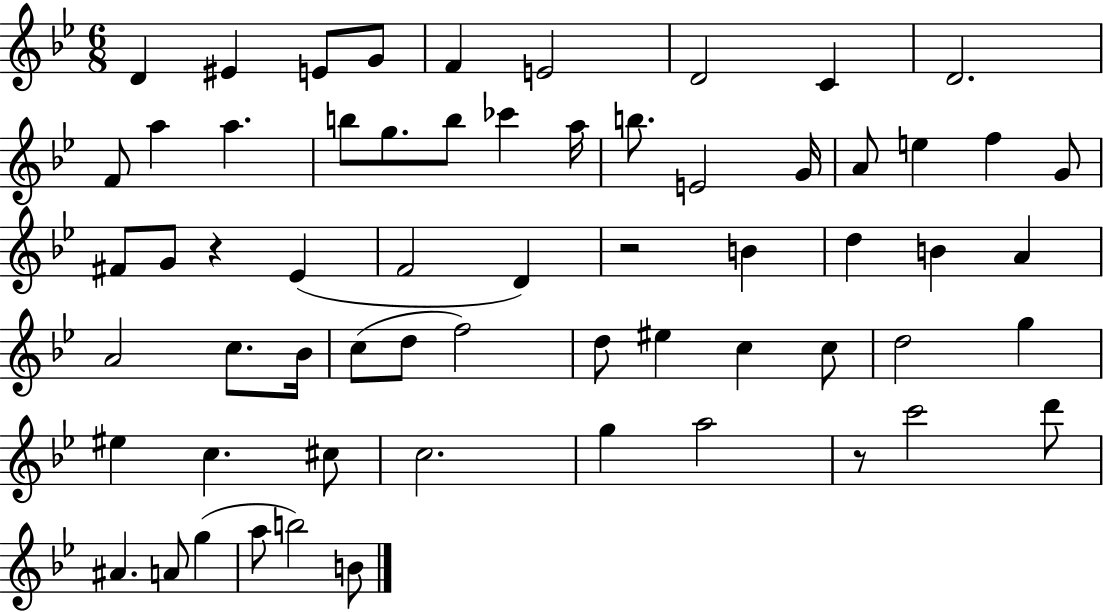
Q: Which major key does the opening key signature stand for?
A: Bb major